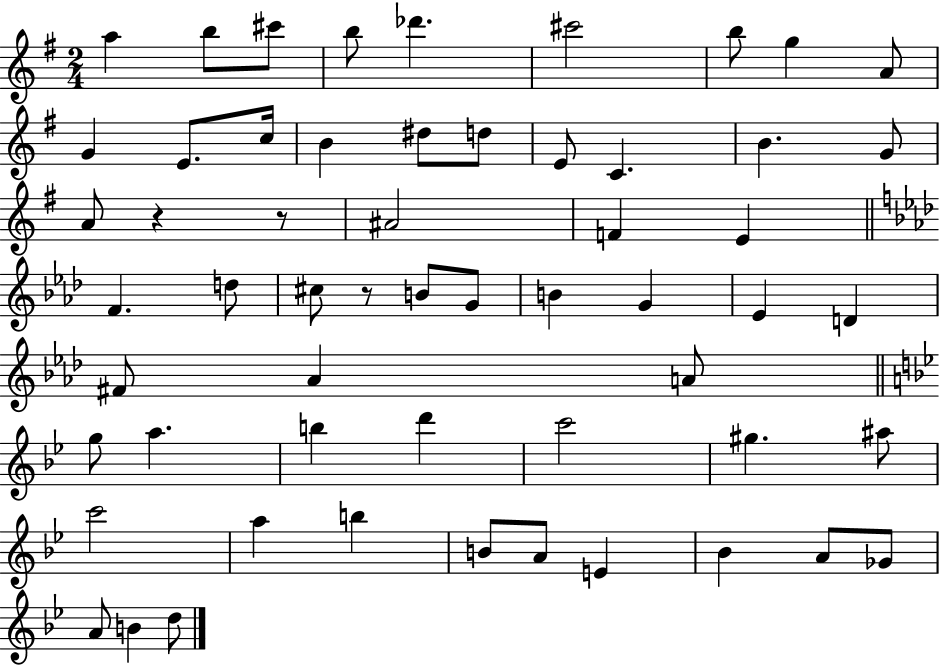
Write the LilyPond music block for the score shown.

{
  \clef treble
  \numericTimeSignature
  \time 2/4
  \key g \major
  a''4 b''8 cis'''8 | b''8 des'''4. | cis'''2 | b''8 g''4 a'8 | \break g'4 e'8. c''16 | b'4 dis''8 d''8 | e'8 c'4. | b'4. g'8 | \break a'8 r4 r8 | ais'2 | f'4 e'4 | \bar "||" \break \key aes \major f'4. d''8 | cis''8 r8 b'8 g'8 | b'4 g'4 | ees'4 d'4 | \break fis'8 aes'4 a'8 | \bar "||" \break \key bes \major g''8 a''4. | b''4 d'''4 | c'''2 | gis''4. ais''8 | \break c'''2 | a''4 b''4 | b'8 a'8 e'4 | bes'4 a'8 ges'8 | \break a'8 b'4 d''8 | \bar "|."
}